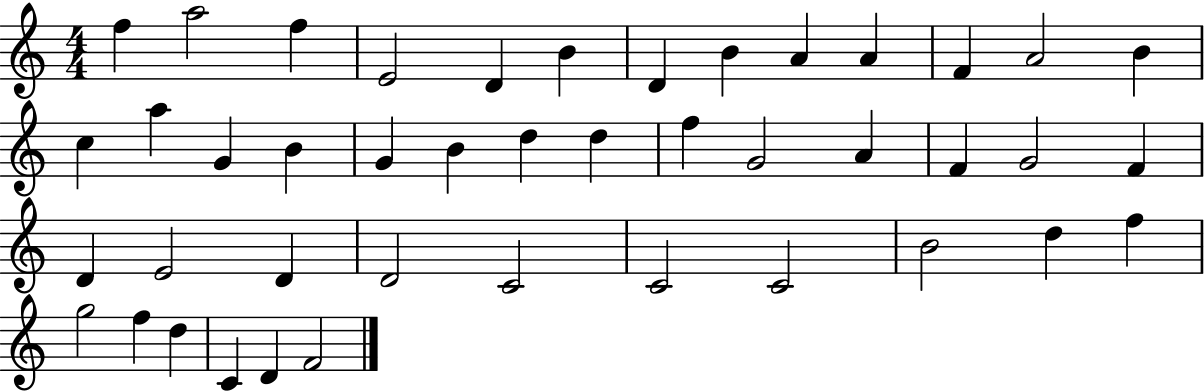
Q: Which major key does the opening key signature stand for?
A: C major